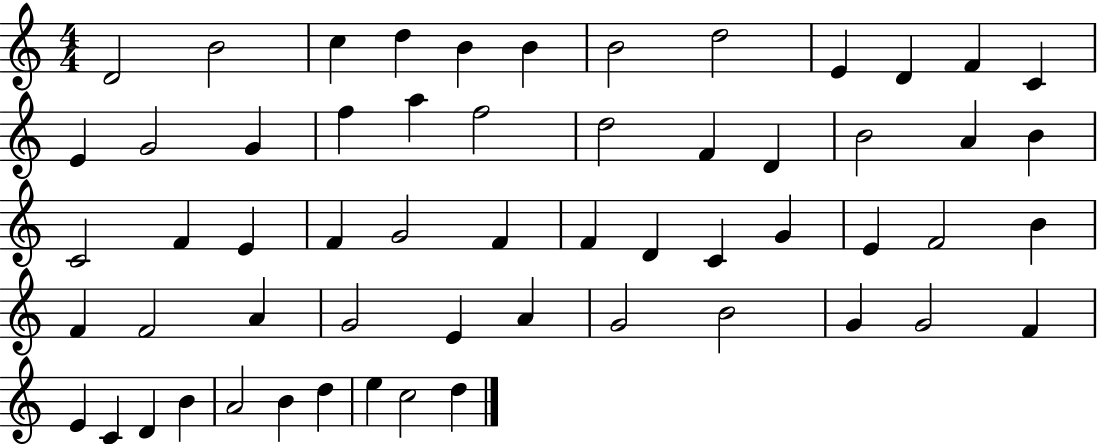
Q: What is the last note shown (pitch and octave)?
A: D5